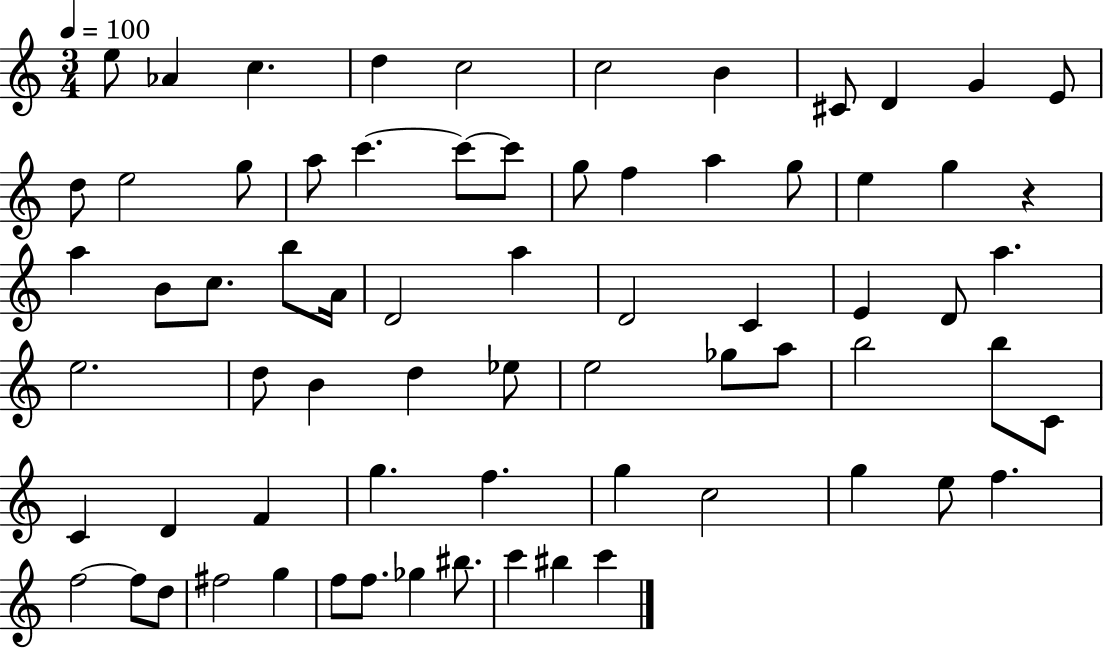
E5/e Ab4/q C5/q. D5/q C5/h C5/h B4/q C#4/e D4/q G4/q E4/e D5/e E5/h G5/e A5/e C6/q. C6/e C6/e G5/e F5/q A5/q G5/e E5/q G5/q R/q A5/q B4/e C5/e. B5/e A4/s D4/h A5/q D4/h C4/q E4/q D4/e A5/q. E5/h. D5/e B4/q D5/q Eb5/e E5/h Gb5/e A5/e B5/h B5/e C4/e C4/q D4/q F4/q G5/q. F5/q. G5/q C5/h G5/q E5/e F5/q. F5/h F5/e D5/e F#5/h G5/q F5/e F5/e. Gb5/q B#5/e. C6/q B#5/q C6/q